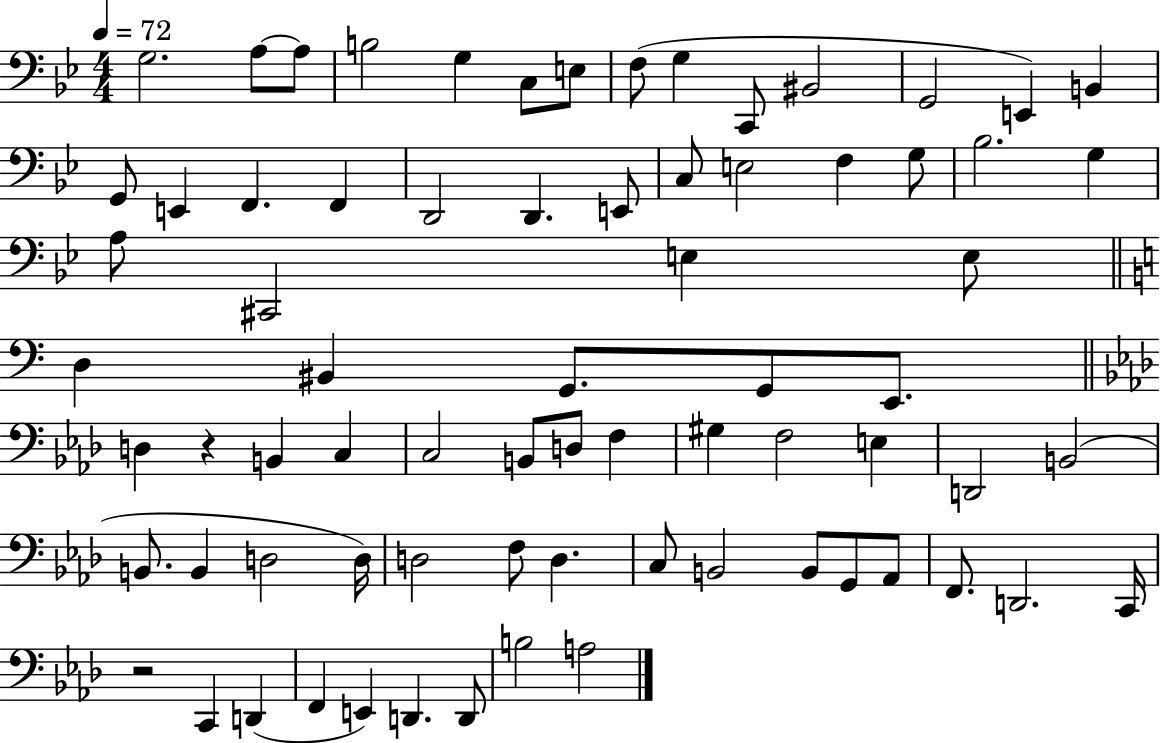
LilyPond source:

{
  \clef bass
  \numericTimeSignature
  \time 4/4
  \key bes \major
  \tempo 4 = 72
  g2. a8~ a8 | b2 g4 c8 e8 | f8( g4 c,8 bis,2 | g,2 e,4) b,4 | \break g,8 e,4 f,4. f,4 | d,2 d,4. e,8 | c8 e2 f4 g8 | bes2. g4 | \break a8 cis,2 e4 e8 | \bar "||" \break \key c \major d4 bis,4 g,8. g,8 e,8. | \bar "||" \break \key aes \major d4 r4 b,4 c4 | c2 b,8 d8 f4 | gis4 f2 e4 | d,2 b,2( | \break b,8. b,4 d2 d16) | d2 f8 d4. | c8 b,2 b,8 g,8 aes,8 | f,8. d,2. c,16 | \break r2 c,4 d,4( | f,4 e,4) d,4. d,8 | b2 a2 | \bar "|."
}